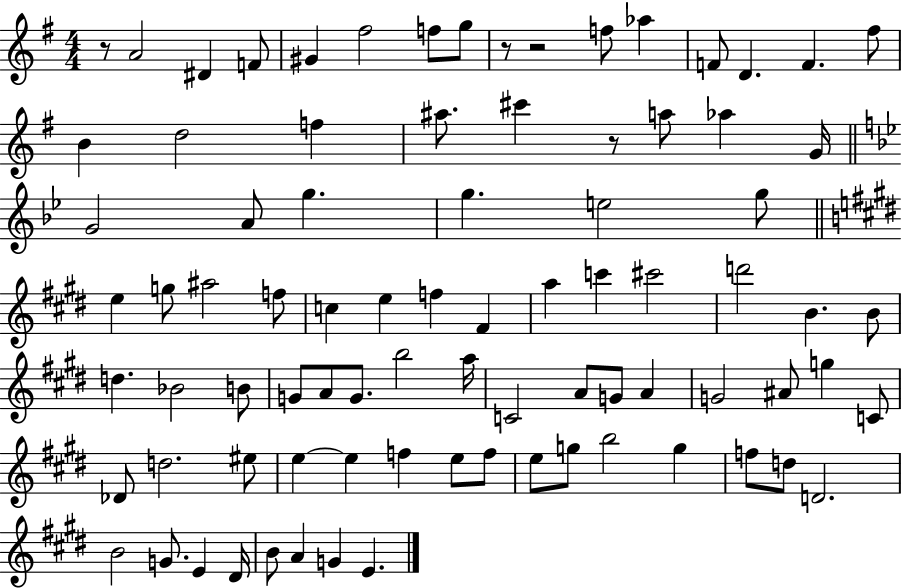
{
  \clef treble
  \numericTimeSignature
  \time 4/4
  \key g \major
  r8 a'2 dis'4 f'8 | gis'4 fis''2 f''8 g''8 | r8 r2 f''8 aes''4 | f'8 d'4. f'4. fis''8 | \break b'4 d''2 f''4 | ais''8. cis'''4 r8 a''8 aes''4 g'16 | \bar "||" \break \key bes \major g'2 a'8 g''4. | g''4. e''2 g''8 | \bar "||" \break \key e \major e''4 g''8 ais''2 f''8 | c''4 e''4 f''4 fis'4 | a''4 c'''4 cis'''2 | d'''2 b'4. b'8 | \break d''4. bes'2 b'8 | g'8 a'8 g'8. b''2 a''16 | c'2 a'8 g'8 a'4 | g'2 ais'8 g''4 c'8 | \break des'8 d''2. eis''8 | e''4~ e''4 f''4 e''8 f''8 | e''8 g''8 b''2 g''4 | f''8 d''8 d'2. | \break b'2 g'8. e'4 dis'16 | b'8 a'4 g'4 e'4. | \bar "|."
}